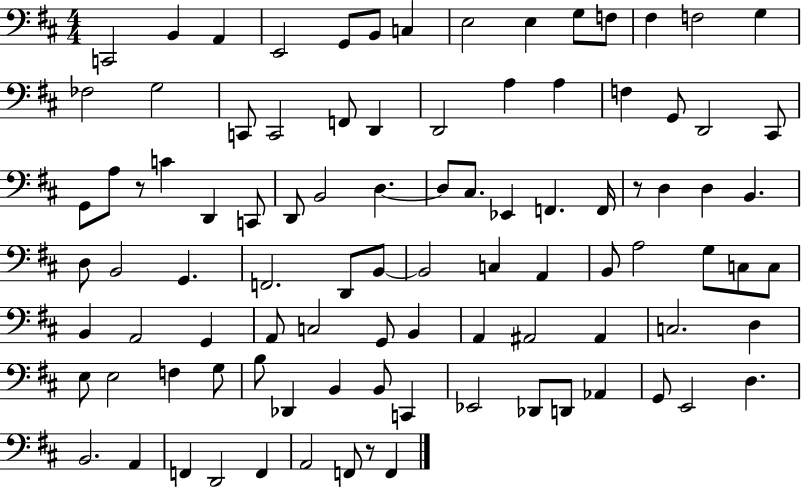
C2/h B2/q A2/q E2/h G2/e B2/e C3/q E3/h E3/q G3/e F3/e F#3/q F3/h G3/q Fb3/h G3/h C2/e C2/h F2/e D2/q D2/h A3/q A3/q F3/q G2/e D2/h C#2/e G2/e A3/e R/e C4/q D2/q C2/e D2/e B2/h D3/q. D3/e C#3/e. Eb2/q F2/q. F2/s R/e D3/q D3/q B2/q. D3/e B2/h G2/q. F2/h. D2/e B2/e B2/h C3/q A2/q B2/e A3/h G3/e C3/e C3/e B2/q A2/h G2/q A2/e C3/h G2/e B2/q A2/q A#2/h A#2/q C3/h. D3/q E3/e E3/h F3/q G3/e B3/e Db2/q B2/q B2/e C2/q Eb2/h Db2/e D2/e Ab2/q G2/e E2/h D3/q. B2/h. A2/q F2/q D2/h F2/q A2/h F2/e R/e F2/q